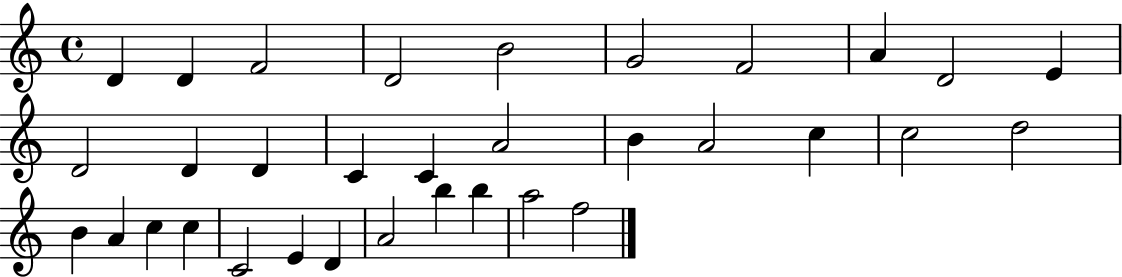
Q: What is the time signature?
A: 4/4